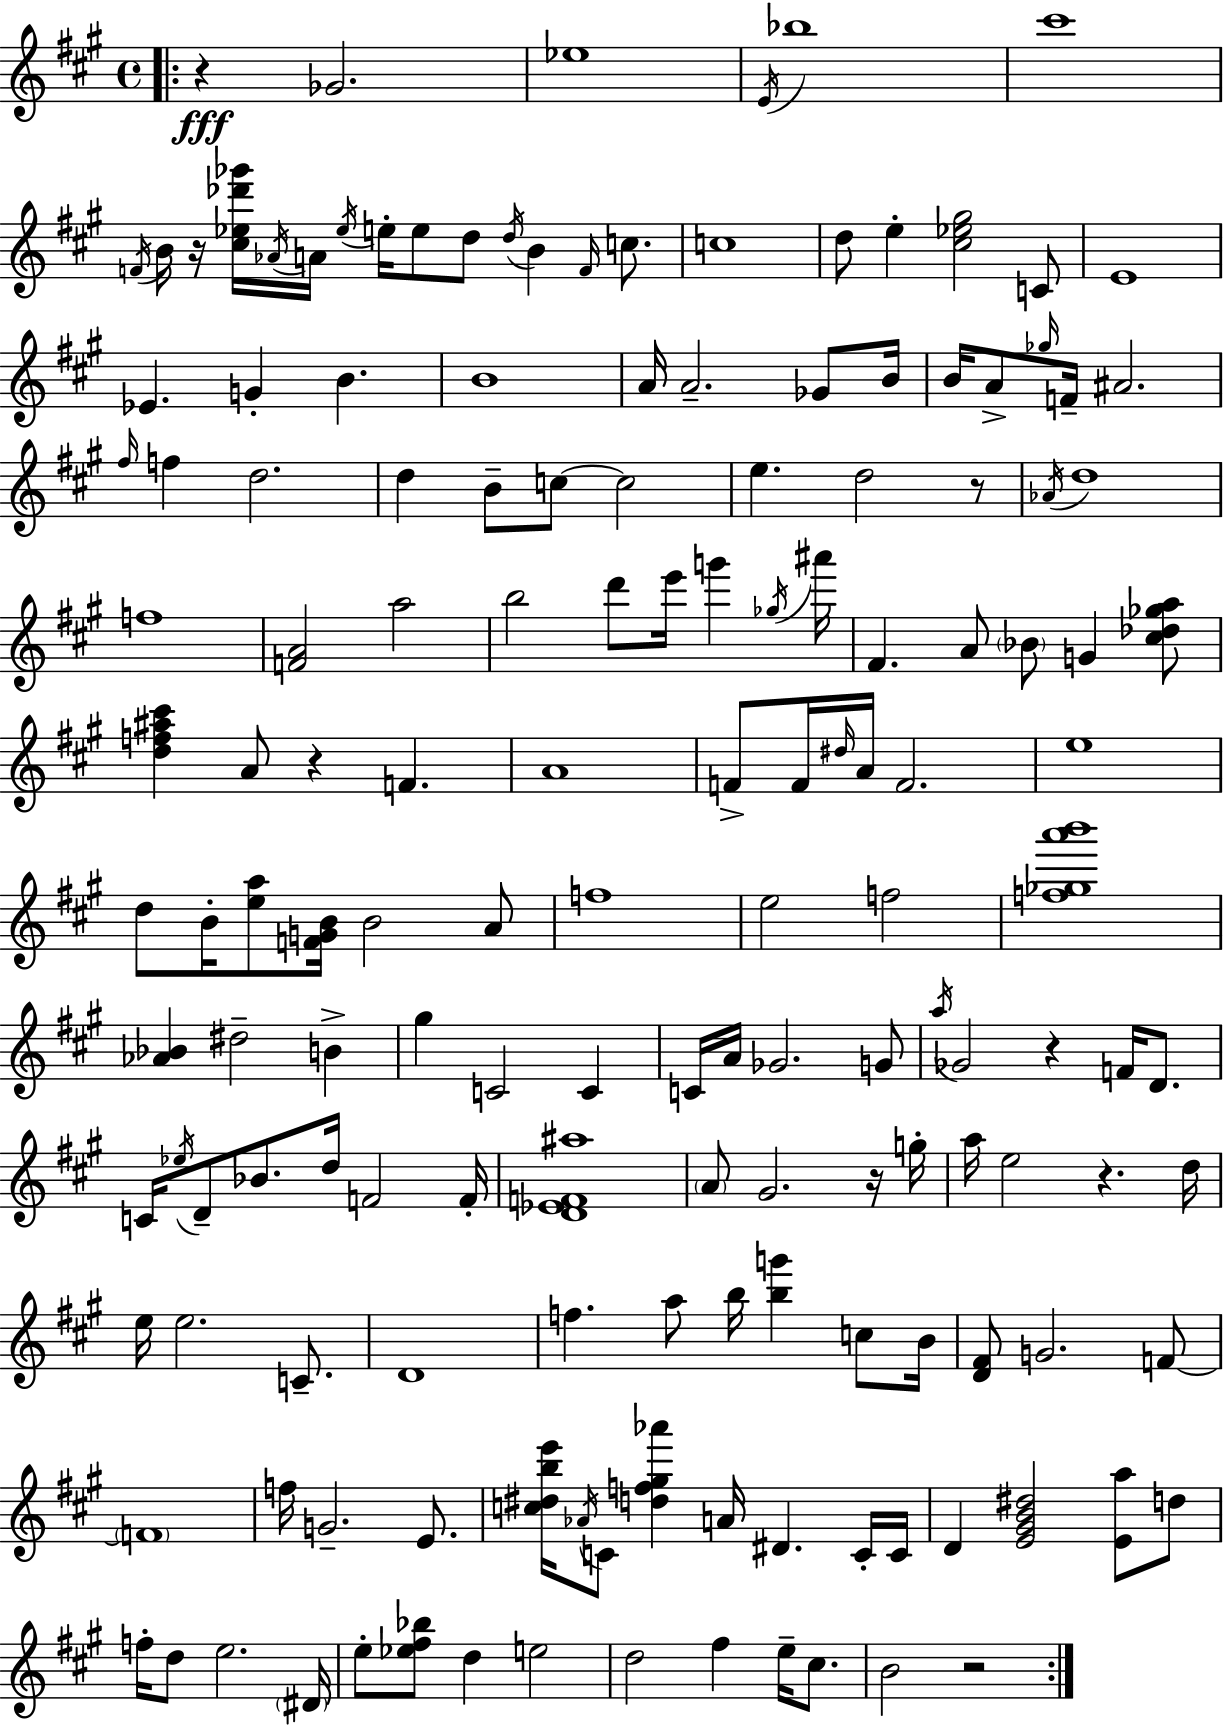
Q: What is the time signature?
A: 4/4